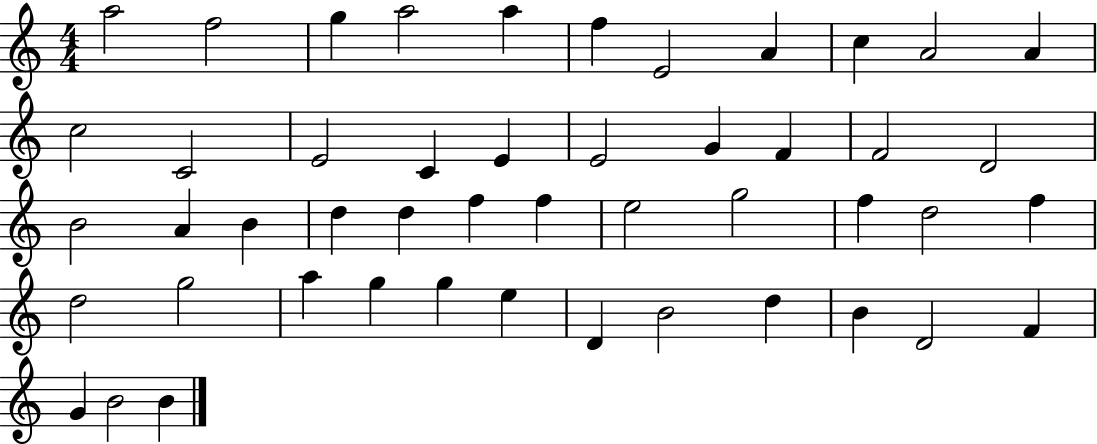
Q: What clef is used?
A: treble